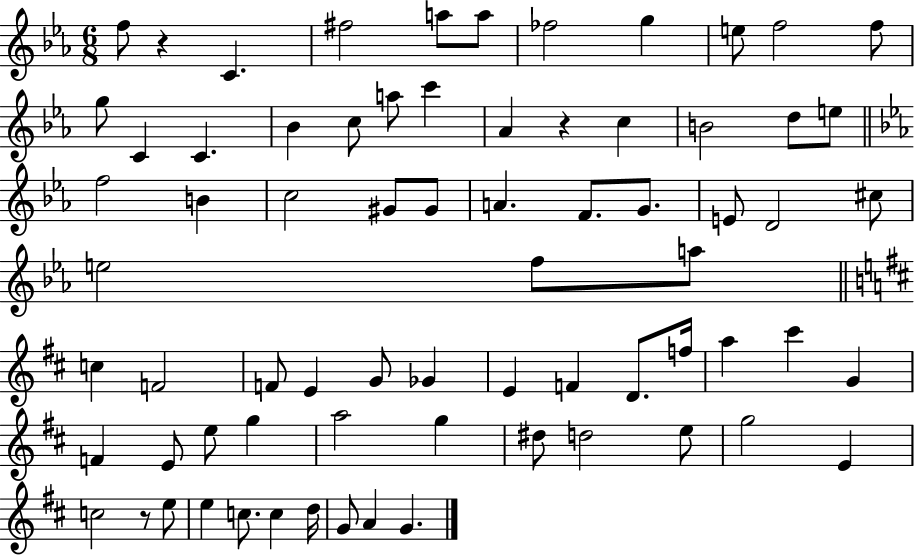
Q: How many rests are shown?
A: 3